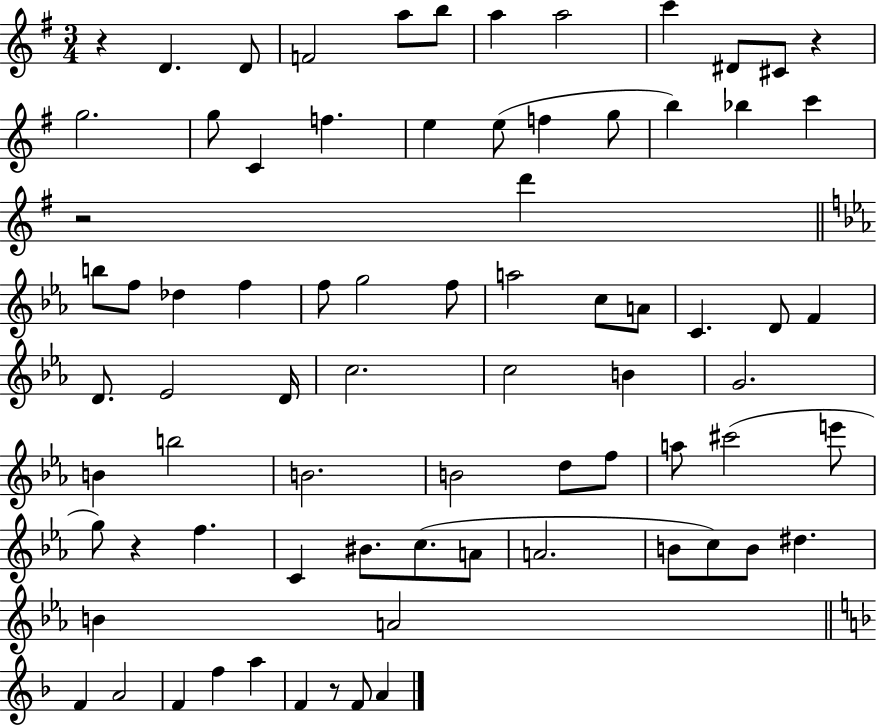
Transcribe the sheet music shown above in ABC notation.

X:1
T:
M:3/4
L:1/8
K:G
z2 D3 D | =F4 a b | a2 a4 | c'2 ^D ^C z2 |
g6 | g C2 =f3 | e2 (e =f2 g | b2) _b2 c'2 |
z4 d'2 ||
K:Cm
=b f _d2 f2 | f g4 f | =a4 c =A | C3 D F2 |
D3/2 E4 D/2 | c6 | c4 =B2 | G6 |
=B2 =b4 | =B6 | =B4 d f | =a (^c'4 =e' |
g) z2 f3 | C2 ^B3/2 (c3/2 =A | =A6 | =B c) =B ^d3 |
=B2 =A4 ||
K:Dm
F2 A4 | F2 f2 a2 | F2 z F A2 |]